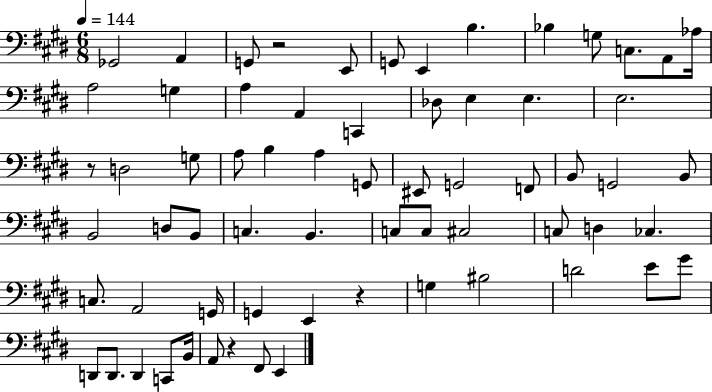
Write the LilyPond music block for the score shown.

{
  \clef bass
  \numericTimeSignature
  \time 6/8
  \key e \major
  \tempo 4 = 144
  ges,2 a,4 | g,8 r2 e,8 | g,8 e,4 b4. | bes4 g8 c8. a,8 aes16 | \break a2 g4 | a4 a,4 c,4 | des8 e4 e4. | e2. | \break r8 d2 g8 | a8 b4 a4 g,8 | eis,8 g,2 f,8 | b,8 g,2 b,8 | \break b,2 d8 b,8 | c4. b,4. | c8 c8 cis2 | c8 d4 ces4. | \break c8. a,2 g,16 | g,4 e,4 r4 | g4 bis2 | d'2 e'8 gis'8 | \break d,8 d,8. d,4 c,8 b,16 | a,8 r4 fis,8 e,4 | \bar "|."
}